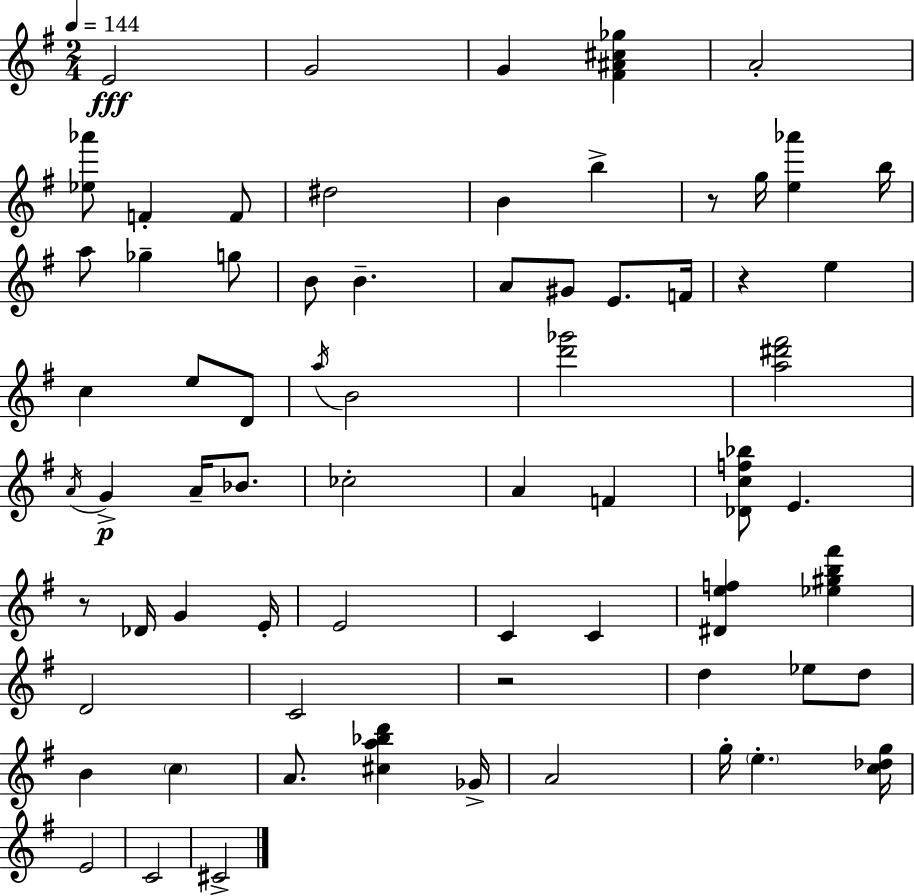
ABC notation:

X:1
T:
M:2/4
L:1/8
Q:1/4=144
K:Em
!fff!E4 | G4 | G2 [F^A^c_g]2 | .A4 |
[_e_a'] .=F2 =F | ^d4 | B2 !accent!b2 | z g/2 [e_a']2 b/2 |
a !tenuto!_g2 =g | B !tenuto!B3 | A ^G E3/2 =F/2 | z2 e2 |
c2 e D | {/a/2} B4 | [d'_g']4 | [a^d'f']4 |
{/A/2} !p!!accent!G2 !tenuto!A/2 _B3/2 | ._c4 | A2 =F2 | [_Dc=f_b] E3 |
z _D/2 G2 .E/2 | E4 | C2 C2 | [^De=f]2 [_e^gb^f']2 |
D4 | C4 | z4 | d2 _e d |
B2 c2 | A3/2 [^ca_bd']2 !accent!_G/2 | A4 | .g/2 .e3 [c_dg]/2 |
E4 | C4 | !accent!^C4 |]